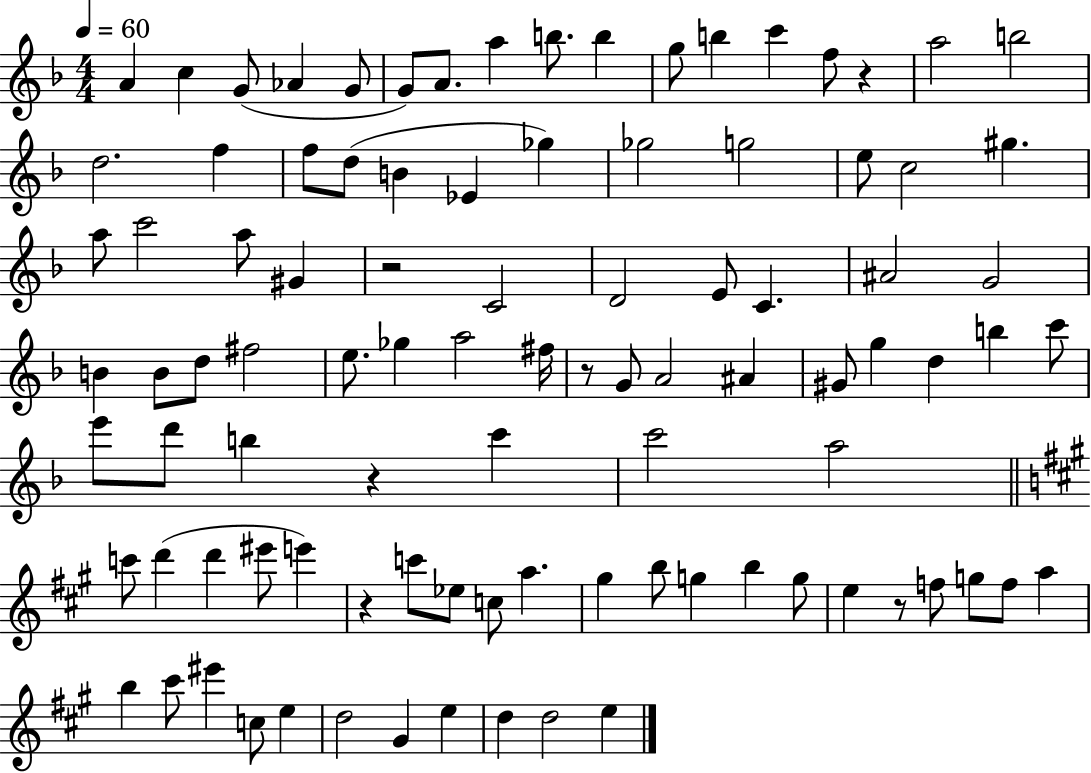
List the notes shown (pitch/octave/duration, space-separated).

A4/q C5/q G4/e Ab4/q G4/e G4/e A4/e. A5/q B5/e. B5/q G5/e B5/q C6/q F5/e R/q A5/h B5/h D5/h. F5/q F5/e D5/e B4/q Eb4/q Gb5/q Gb5/h G5/h E5/e C5/h G#5/q. A5/e C6/h A5/e G#4/q R/h C4/h D4/h E4/e C4/q. A#4/h G4/h B4/q B4/e D5/e F#5/h E5/e. Gb5/q A5/h F#5/s R/e G4/e A4/h A#4/q G#4/e G5/q D5/q B5/q C6/e E6/e D6/e B5/q R/q C6/q C6/h A5/h C6/e D6/q D6/q E#6/e E6/q R/q C6/e Eb5/e C5/e A5/q. G#5/q B5/e G5/q B5/q G5/e E5/q R/e F5/e G5/e F5/e A5/q B5/q C#6/e E#6/q C5/e E5/q D5/h G#4/q E5/q D5/q D5/h E5/q